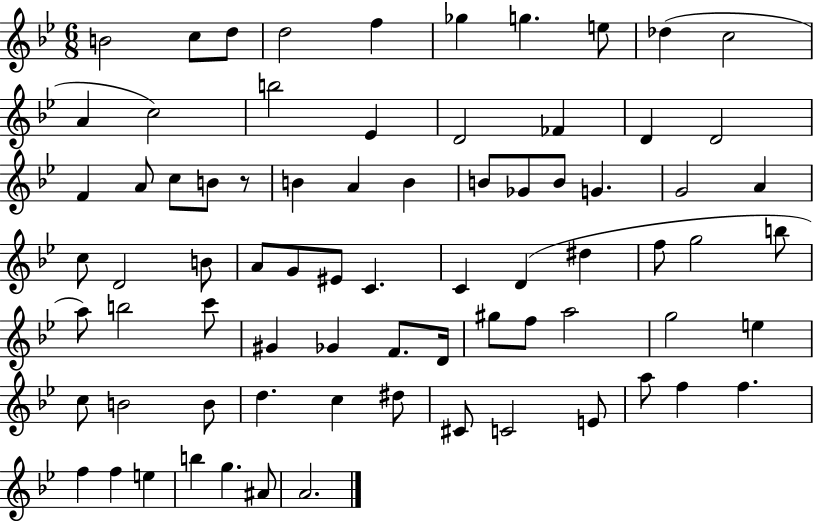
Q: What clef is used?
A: treble